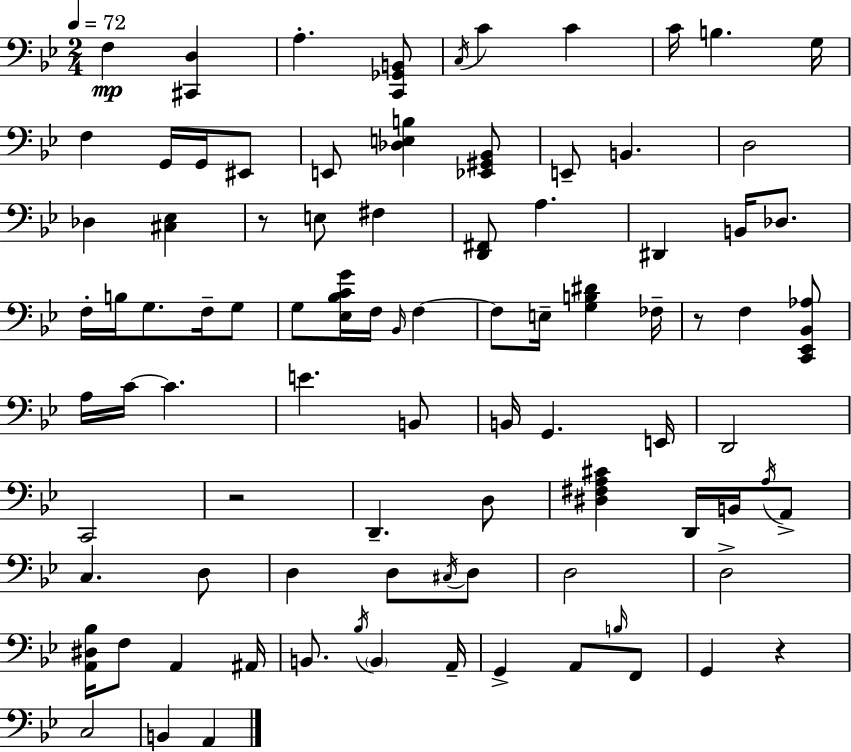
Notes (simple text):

F3/q [C#2,D3]/q A3/q. [C2,Gb2,B2]/e {C3/s} C4/q C4/q C4/s B3/q. G3/s F3/q G2/s G2/s E#2/e E2/e [Db3,E3,B3]/q [Eb2,G#2,Bb2]/e E2/e B2/q. D3/h Db3/q [C#3,Eb3]/q R/e E3/e F#3/q [D2,F#2]/e A3/q. D#2/q B2/s Db3/e. F3/s B3/s G3/e. F3/s G3/e G3/e [Eb3,Bb3,C4,G4]/s F3/s {Bb2/s} F3/q F3/e E3/s [G3,B3,D#4]/q Fb3/s R/e F3/q [C2,Eb2,Bb2,Ab3]/e A3/s C4/s C4/q. E4/q. B2/e B2/s G2/q. E2/s D2/h C2/h R/h D2/q. D3/e [D#3,F#3,A3,C#4]/q D2/s B2/s {A3/s} A2/e C3/q. D3/e D3/q D3/e {C#3/s} D3/e D3/h D3/h [A2,D#3,Bb3]/s F3/e A2/q A#2/s B2/e. {Bb3/s} B2/q A2/s G2/q A2/e {B3/s} F2/e G2/q R/q C3/h B2/q A2/q